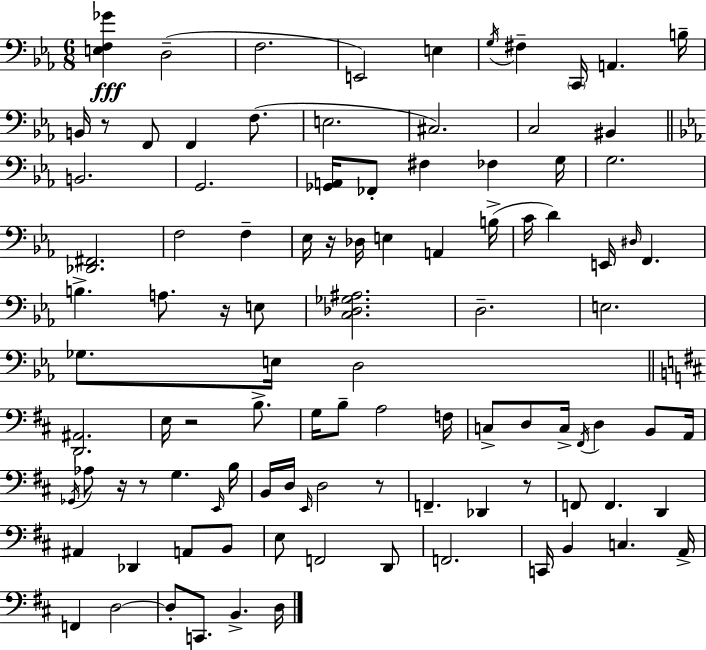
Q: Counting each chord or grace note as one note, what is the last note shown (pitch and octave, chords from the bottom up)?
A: D3